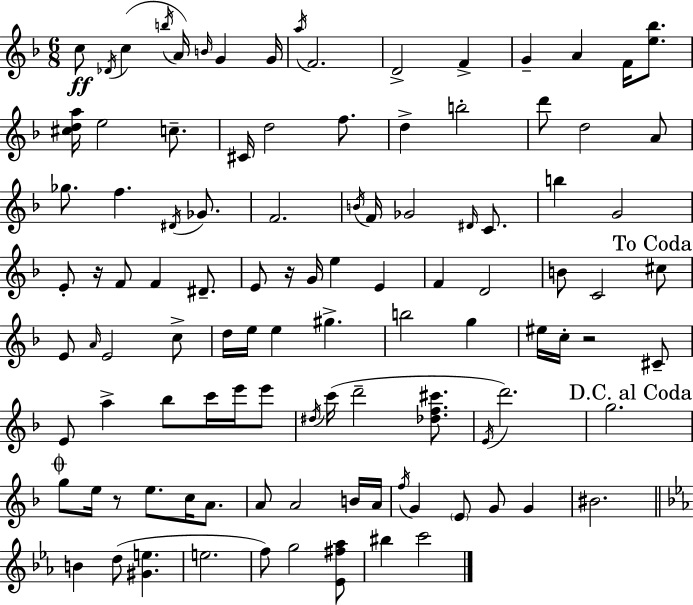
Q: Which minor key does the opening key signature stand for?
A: D minor